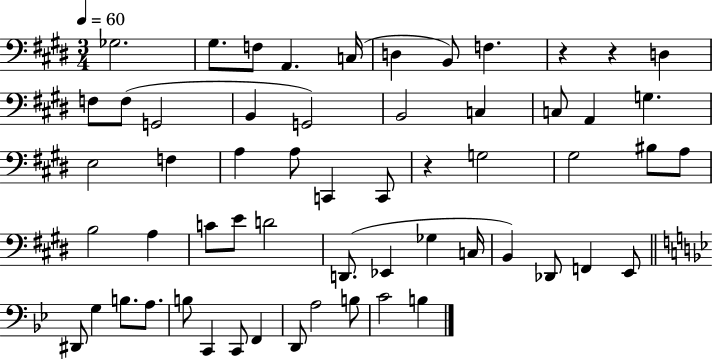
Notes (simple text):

Gb3/h. G#3/e. F3/e A2/q. C3/s D3/q B2/e F3/q. R/q R/q D3/q F3/e F3/e G2/h B2/q G2/h B2/h C3/q C3/e A2/q G3/q. E3/h F3/q A3/q A3/e C2/q C2/e R/q G3/h G#3/h B#3/e A3/e B3/h A3/q C4/e E4/e D4/h D2/e. Eb2/q Gb3/q C3/s B2/q Db2/e F2/q E2/e D#2/e G3/q B3/e. A3/e. B3/e C2/q C2/e F2/q D2/e A3/h B3/e C4/h B3/q